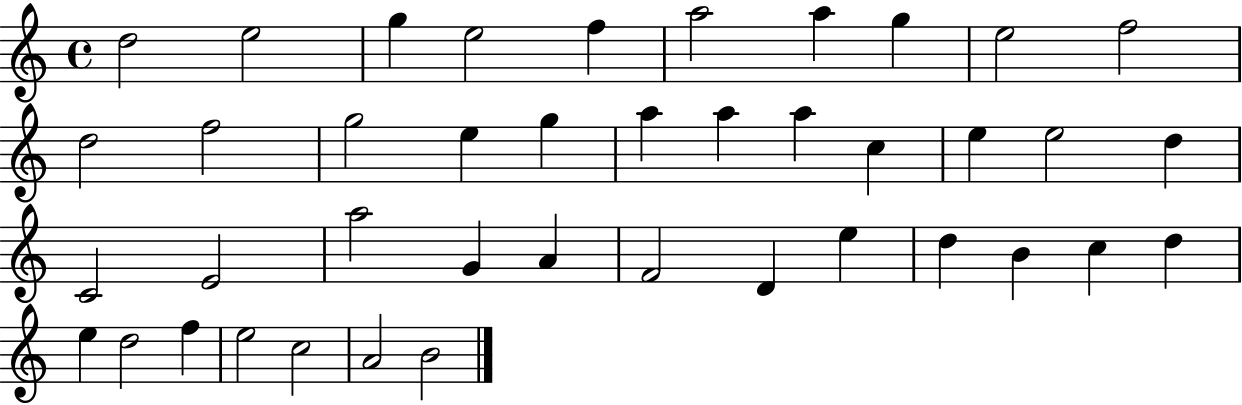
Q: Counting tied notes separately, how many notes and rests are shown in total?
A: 41